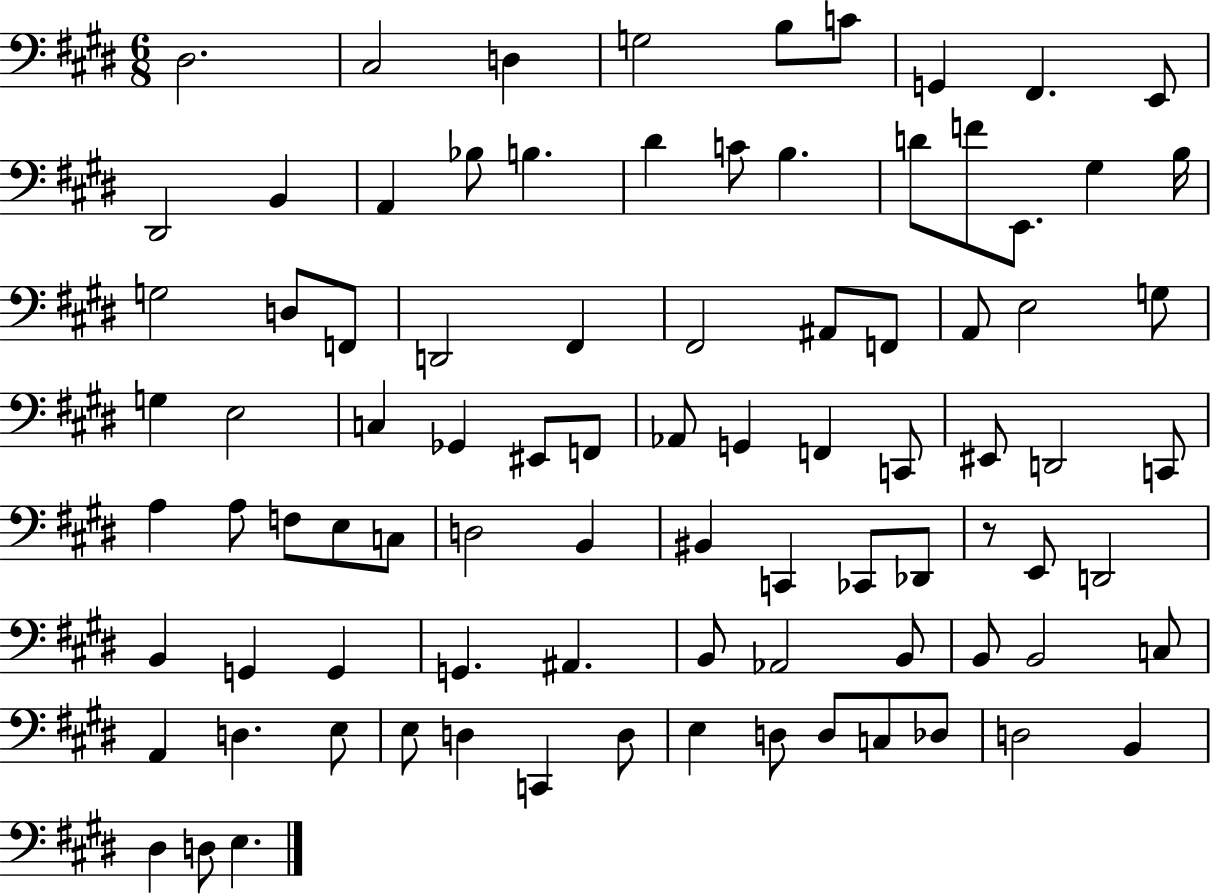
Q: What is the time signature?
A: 6/8